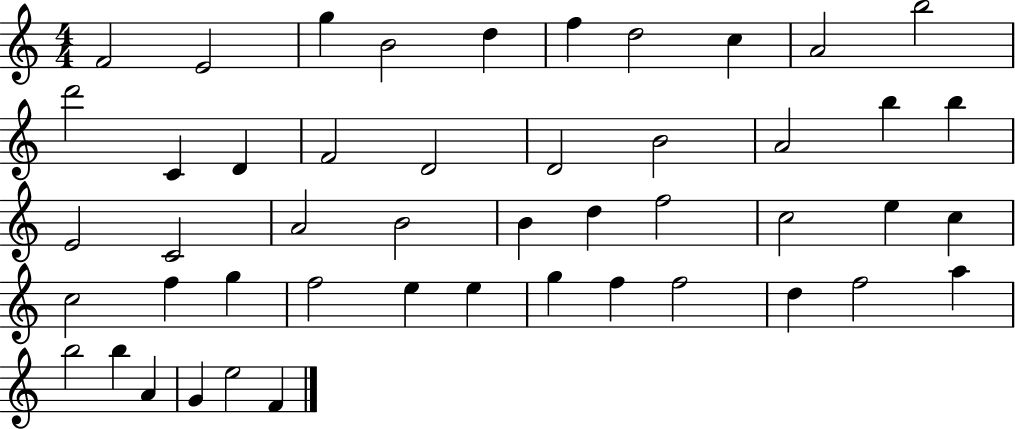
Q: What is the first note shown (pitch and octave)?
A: F4